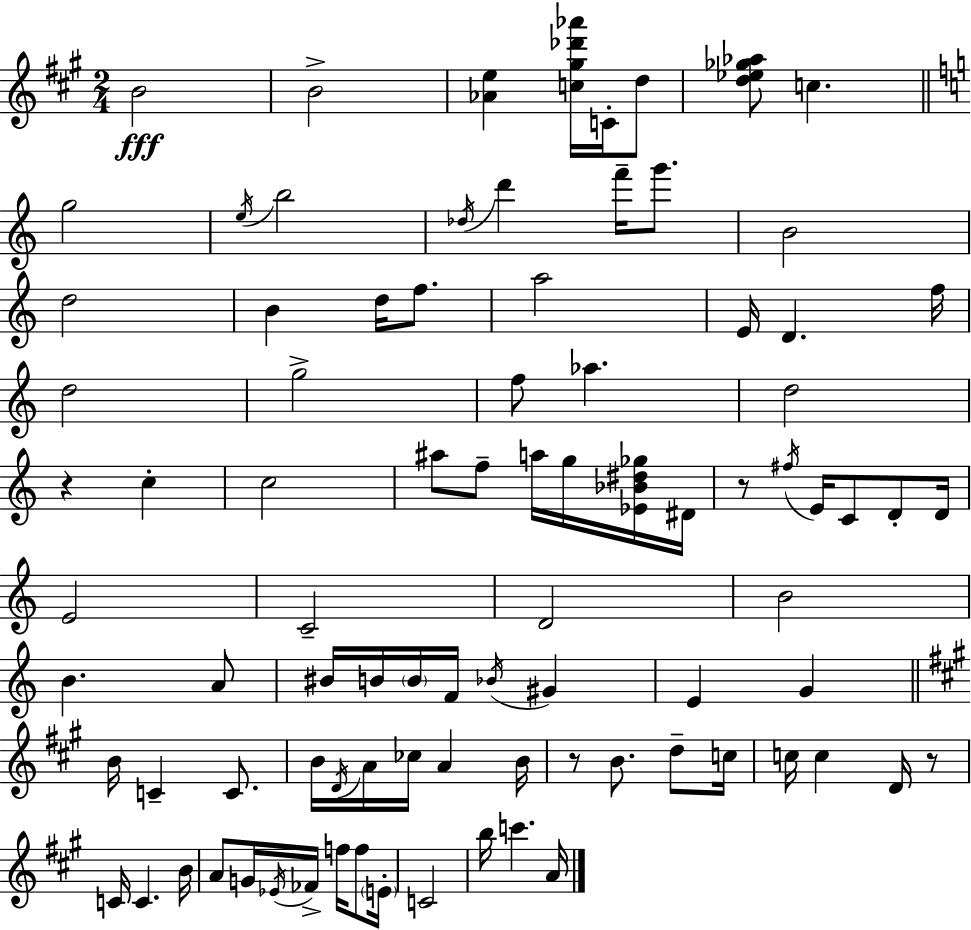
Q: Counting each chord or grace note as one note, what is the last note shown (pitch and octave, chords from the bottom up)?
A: A4